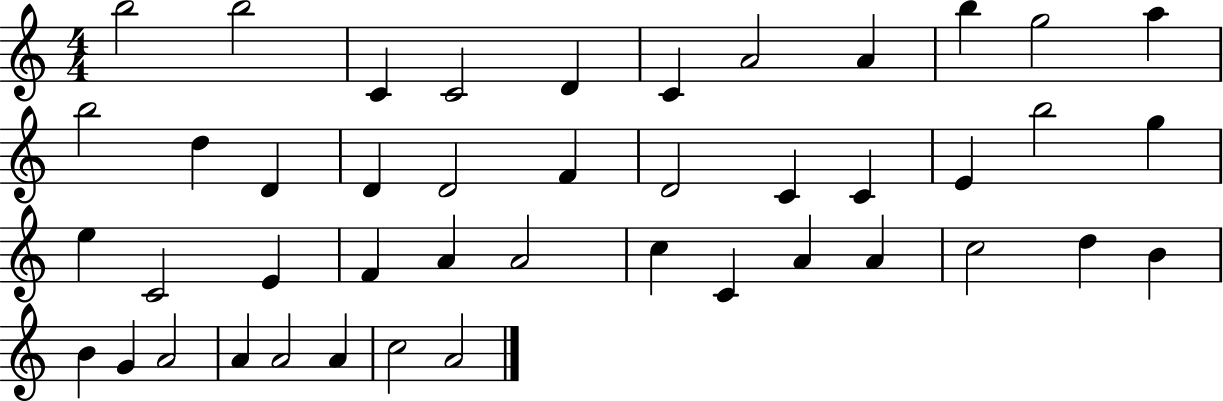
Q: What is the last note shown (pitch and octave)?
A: A4